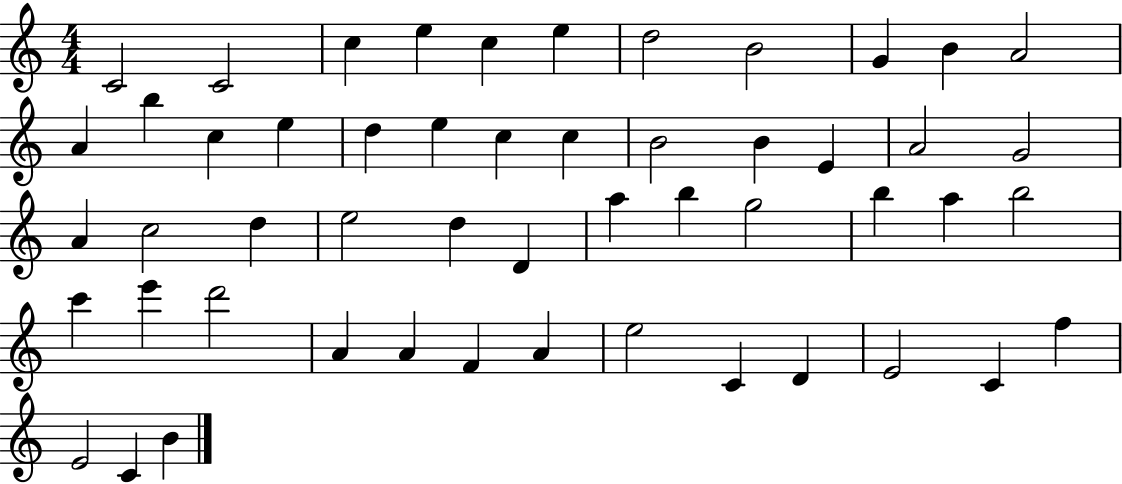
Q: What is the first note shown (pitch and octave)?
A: C4